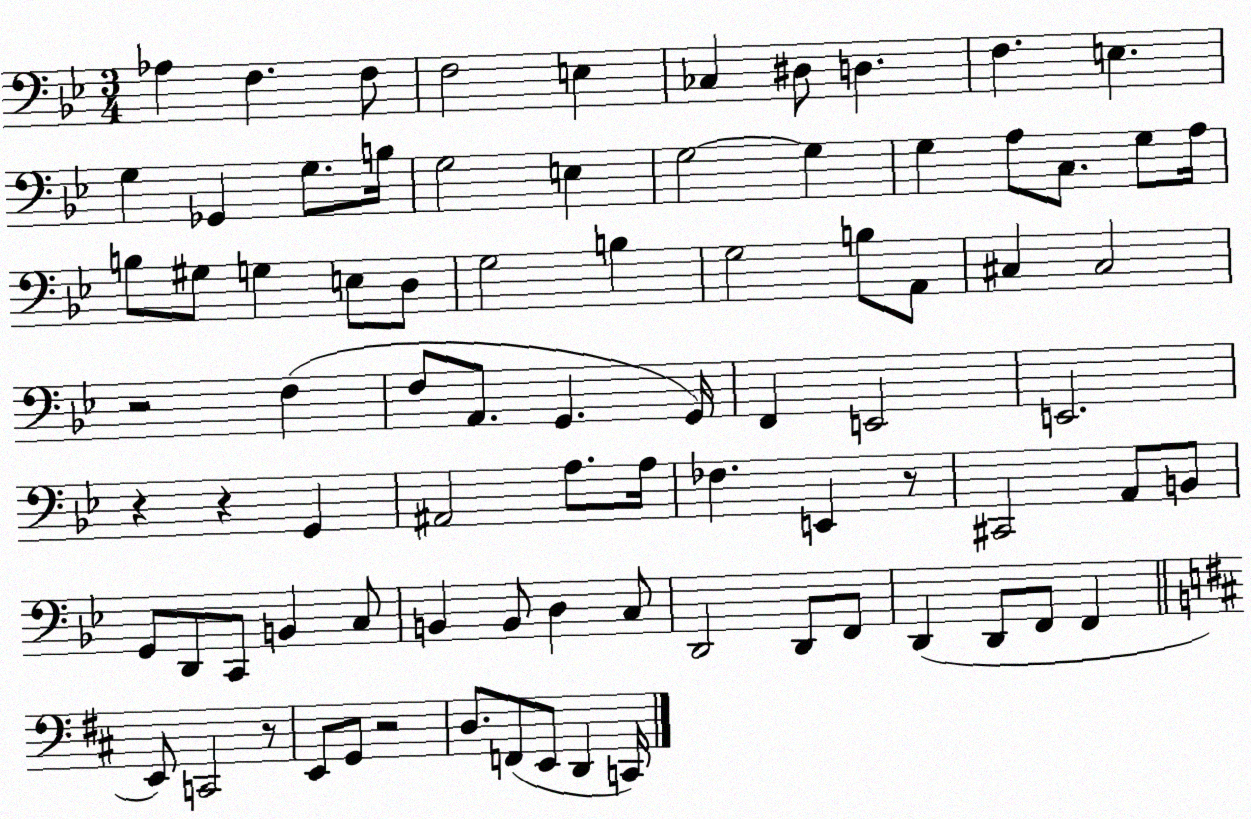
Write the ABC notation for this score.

X:1
T:
M:3/4
L:1/8
K:Bb clef=bass
_A,2 F,3 F, | F,4 =E,2 | _C,2 ^D, =D,3 | F,3 =E,3 |
G,2 _G,,2 =G,3/2 =B,/2 | G,4 =E,2 | G,4- G,2 | G,2 A, C,3/2 G, A,/2 |
=B, ^G, =G,2 =E, D, | G,4 =B,2 | G,4 =B, A,, | ^C,2 ^C,4 |
z4 (F,2 | F, A,,3/2 G,,3 G,,/2) | F,,2 =E,,4 | =E,,6 |
z2 z2 G,,2 | ^A,,4 =A,3/2 =A,/2 | _F,3 =E,,2 z | ^C,,4 A,, =B,, |
G,, D,, C,, =B,,2 C, | =B,,2 =B,, D,2 C, | D,,4 D,, F,, | (D,,2 D,, F,, F,,2 ||
K:D clef=bass
E,,) =C,,4 z | E,, G,, z4 | D,3/2 (=F,, E,, D,,2 =C,,/2) |]